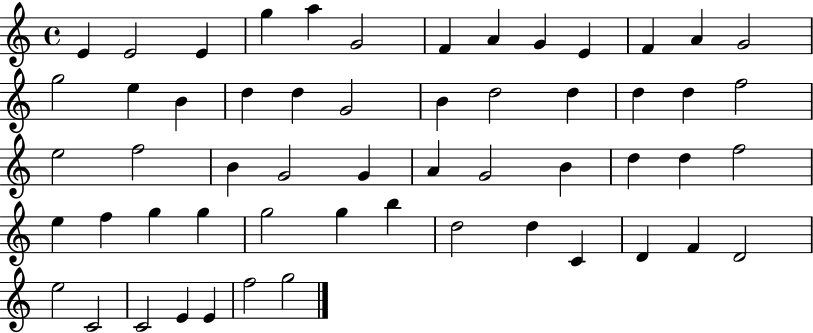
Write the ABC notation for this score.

X:1
T:
M:C
L:1/8
K:C
E2 E4 E2 | g2 a2 G4 | F2 A2 G2 E2 | F2 A2 G4 |
g4 e2 B2 | d2 d2 G4 | B2 d4 d2 | d2 d2 f4 |
e4 f4 | B2 G4 G2 | A2 G4 B2 | d2 d2 f4 |
e2 f2 g2 g2 | g4 g2 b2 | d4 d2 C2 | D2 F2 D4 |
e4 C4 | C4 E2 E2 | f4 g4 |]